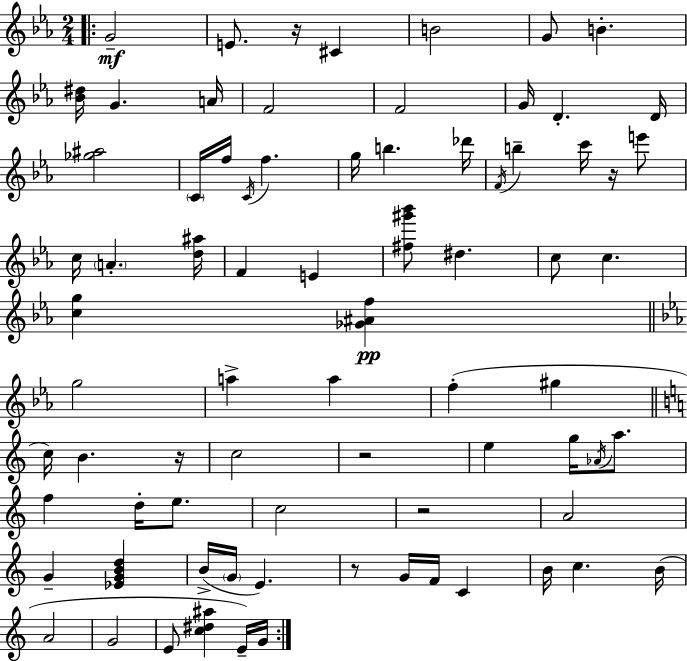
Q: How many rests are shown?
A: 6